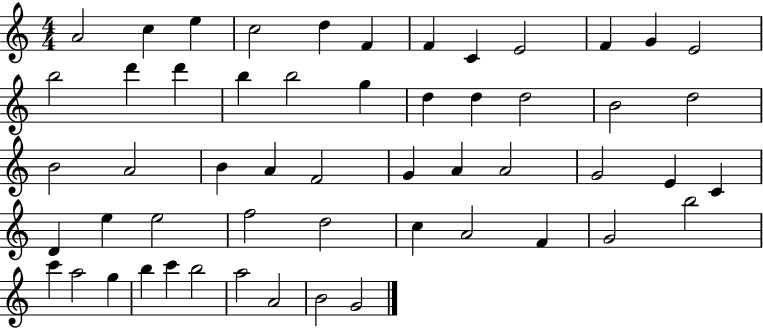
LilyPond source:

{
  \clef treble
  \numericTimeSignature
  \time 4/4
  \key c \major
  a'2 c''4 e''4 | c''2 d''4 f'4 | f'4 c'4 e'2 | f'4 g'4 e'2 | \break b''2 d'''4 d'''4 | b''4 b''2 g''4 | d''4 d''4 d''2 | b'2 d''2 | \break b'2 a'2 | b'4 a'4 f'2 | g'4 a'4 a'2 | g'2 e'4 c'4 | \break d'4 e''4 e''2 | f''2 d''2 | c''4 a'2 f'4 | g'2 b''2 | \break c'''4 a''2 g''4 | b''4 c'''4 b''2 | a''2 a'2 | b'2 g'2 | \break \bar "|."
}